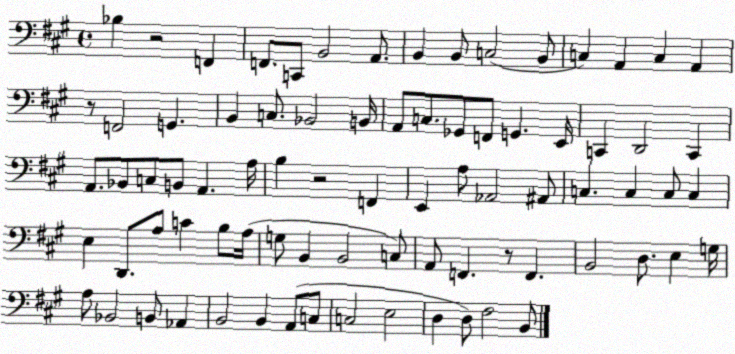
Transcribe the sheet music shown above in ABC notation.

X:1
T:
M:C
L:1/8
K:A clef=bass
_B,2 z4 =F,,2 | =F,,3/2 =C,, B,,4 A,,3/2 | B,,2 B,, (=C,4 B,, | =C,2) A,,2 =C,2 A,,2 |
z =F,,4 =G,,3 | B,,2 =C,3/2 _B,,4 =B,,/2 | A,, =C,3/2 _G,, =F,, =G,,3 E,,/2 | =C,,2 D,,4 =C,,2 |
A,,3/2 _B,, =C, =B,, A,,3 A,/2 | B,2 z4 =F,,2 | E,,2 A, _A,,4 ^A,, | =C,3 =C,2 =C, =C,2 |
E,2 D,,3/2 A, =C2 B, (A,/2 | =G, B,,2 B,,4 =C,) | A,, =F,,3 z =F,,3 | B,,4 D,3/2 E,2 =G,/2 |
A, _B,,4 =B,, _A,,2 | B,,4 B,,2 (A,, =C, | =C,4 E,4 | D,2 D,) F,4 B,, |]